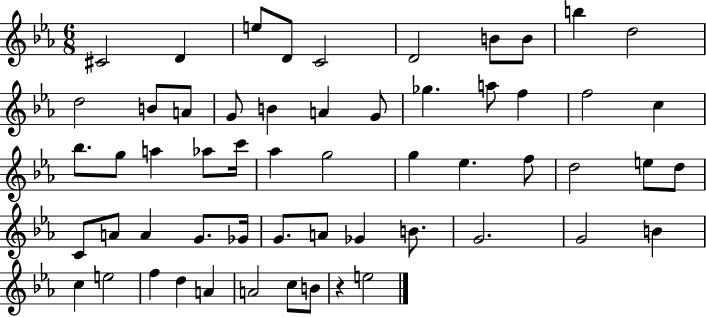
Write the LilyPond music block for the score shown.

{
  \clef treble
  \numericTimeSignature
  \time 6/8
  \key ees \major
  cis'2 d'4 | e''8 d'8 c'2 | d'2 b'8 b'8 | b''4 d''2 | \break d''2 b'8 a'8 | g'8 b'4 a'4 g'8 | ges''4. a''8 f''4 | f''2 c''4 | \break bes''8. g''8 a''4 aes''8 c'''16 | aes''4 g''2 | g''4 ees''4. f''8 | d''2 e''8 d''8 | \break c'8 a'8 a'4 g'8. ges'16 | g'8. a'8 ges'4 b'8. | g'2. | g'2 b'4 | \break c''4 e''2 | f''4 d''4 a'4 | a'2 c''8 b'8 | r4 e''2 | \break \bar "|."
}